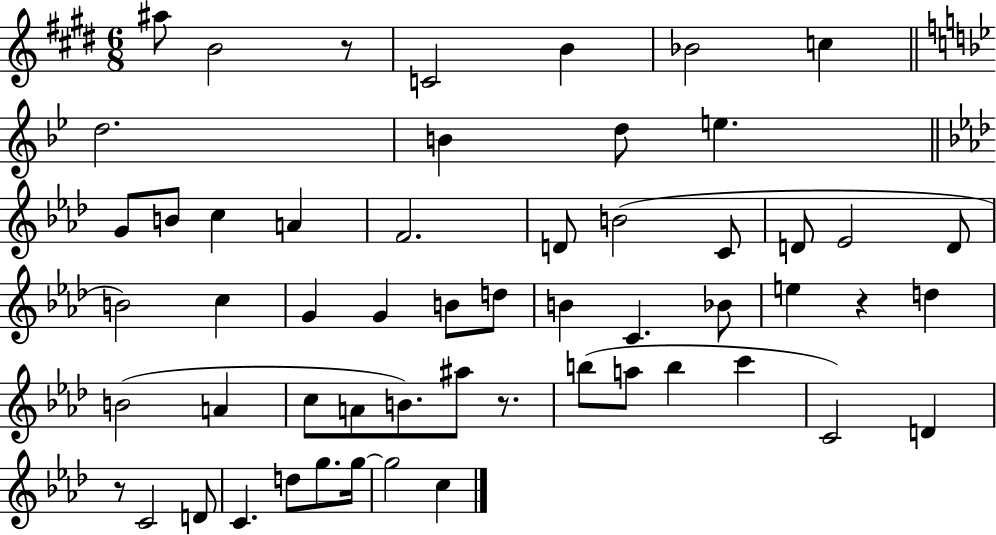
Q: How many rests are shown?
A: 4